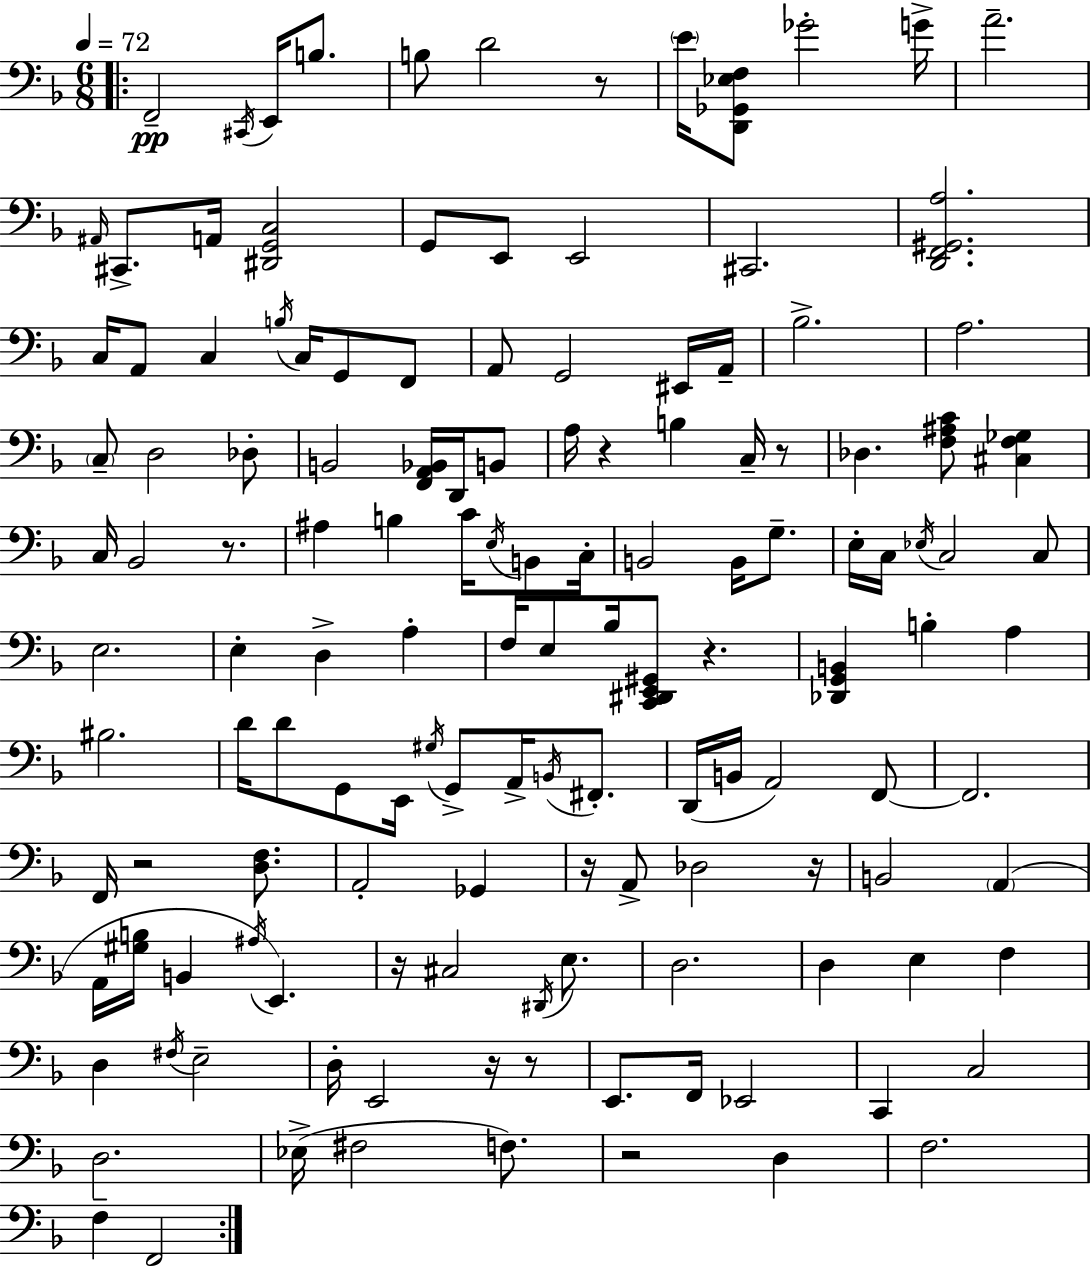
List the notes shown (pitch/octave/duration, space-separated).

F2/h {C#2/s} E2/s B3/e. B3/e D4/h R/e E4/s [D2,Gb2,Eb3,F3]/e Gb4/h G4/s A4/h. {A#2/s} C#2/e. A2/s [D#2,G2,C3]/h G2/e E2/e E2/h C#2/h. [D2,F2,G#2,A3]/h. C3/s A2/e C3/q {B3/s} C3/s G2/e F2/e A2/e G2/h E#2/s A2/s Bb3/h. A3/h. C3/e D3/h Db3/e B2/h [F2,A2,Bb2]/s D2/s B2/e A3/s R/q B3/q C3/s R/e Db3/q. [F3,A#3,C4]/e [C#3,F3,Gb3]/q C3/s Bb2/h R/e. A#3/q B3/q C4/s {E3/s} B2/e C3/s B2/h B2/s G3/e. E3/s C3/s {Eb3/s} C3/h C3/e E3/h. E3/q D3/q A3/q F3/s E3/e Bb3/s [C2,D#2,E2,G#2]/e R/q. [Db2,G2,B2]/q B3/q A3/q B#3/h. D4/s D4/e G2/e E2/s {G#3/s} G2/e A2/s {B2/s} F#2/e. D2/s B2/s A2/h F2/e F2/h. F2/s R/h [D3,F3]/e. A2/h Gb2/q R/s A2/e Db3/h R/s B2/h A2/q A2/s [G#3,B3]/s B2/q {A#3/s} E2/q. R/s C#3/h {D#2/s} E3/e. D3/h. D3/q E3/q F3/q D3/q {F#3/s} E3/h D3/s E2/h R/s R/e E2/e. F2/s Eb2/h C2/q C3/h D3/h. Eb3/s F#3/h F3/e. R/h D3/q F3/h. F3/q F2/h